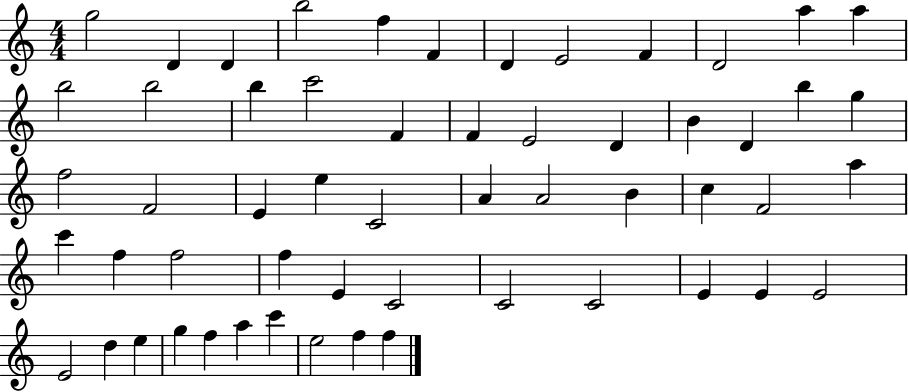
G5/h D4/q D4/q B5/h F5/q F4/q D4/q E4/h F4/q D4/h A5/q A5/q B5/h B5/h B5/q C6/h F4/q F4/q E4/h D4/q B4/q D4/q B5/q G5/q F5/h F4/h E4/q E5/q C4/h A4/q A4/h B4/q C5/q F4/h A5/q C6/q F5/q F5/h F5/q E4/q C4/h C4/h C4/h E4/q E4/q E4/h E4/h D5/q E5/q G5/q F5/q A5/q C6/q E5/h F5/q F5/q